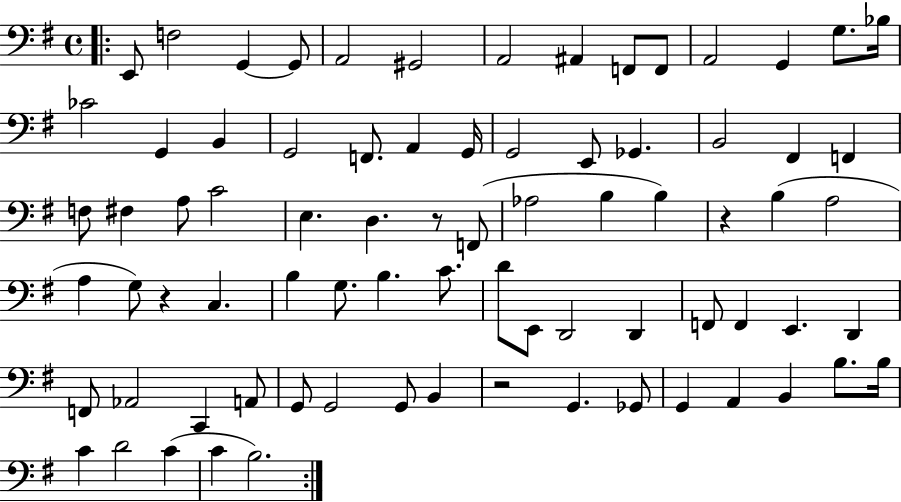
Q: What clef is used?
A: bass